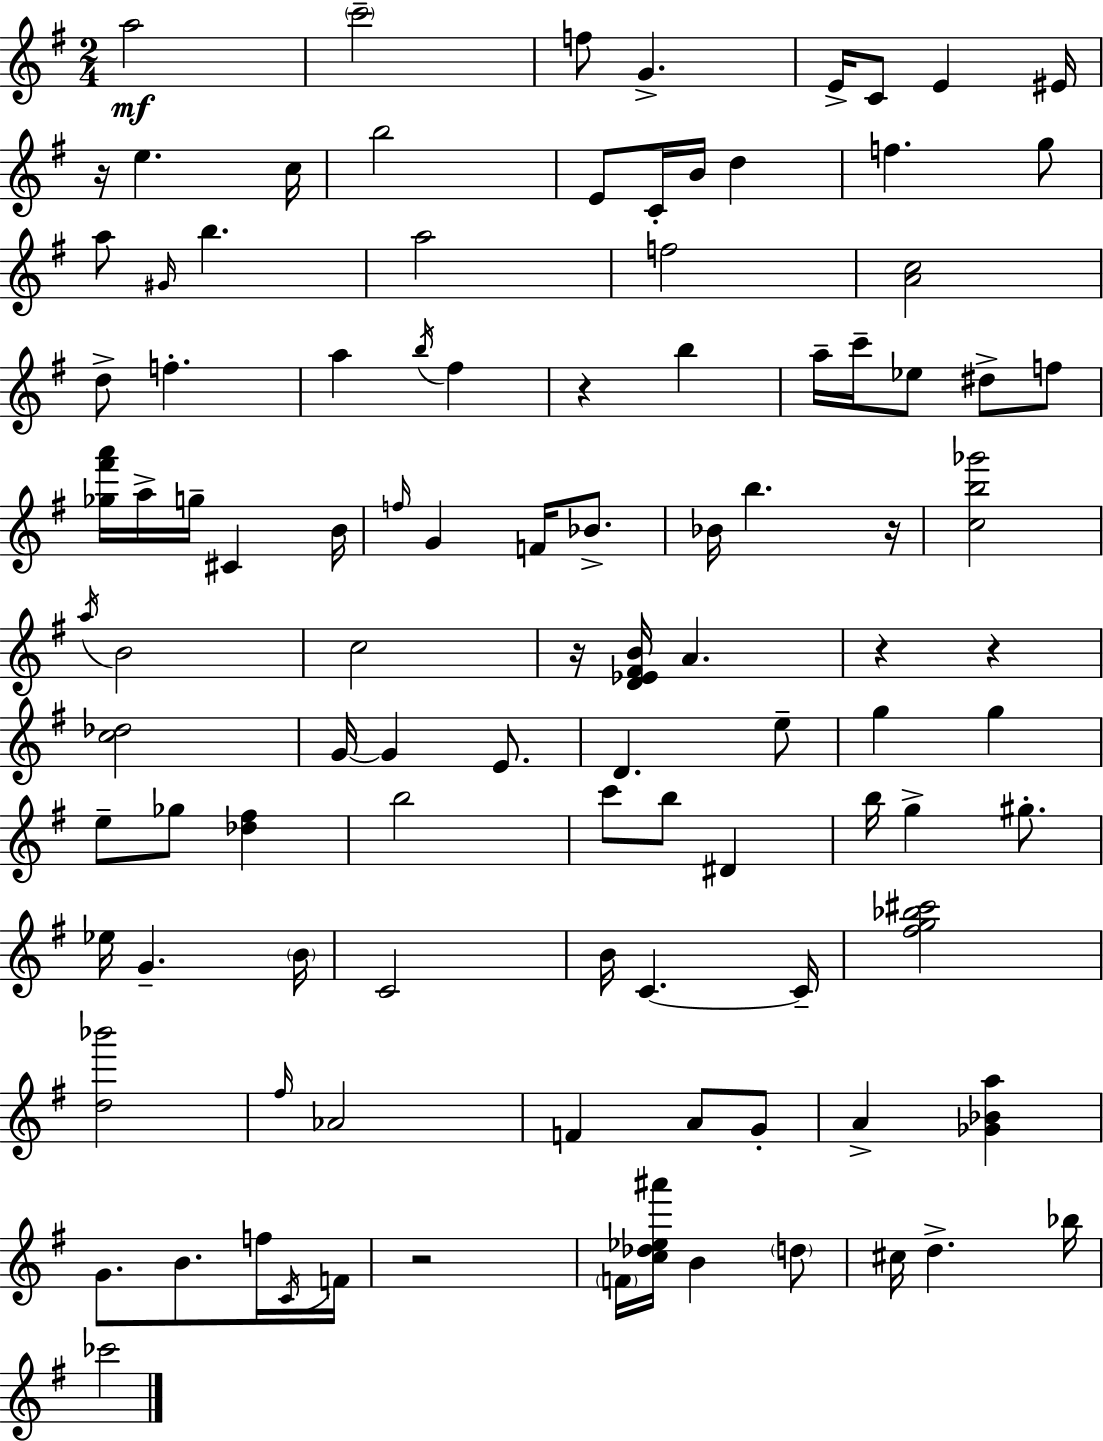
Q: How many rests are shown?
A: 7